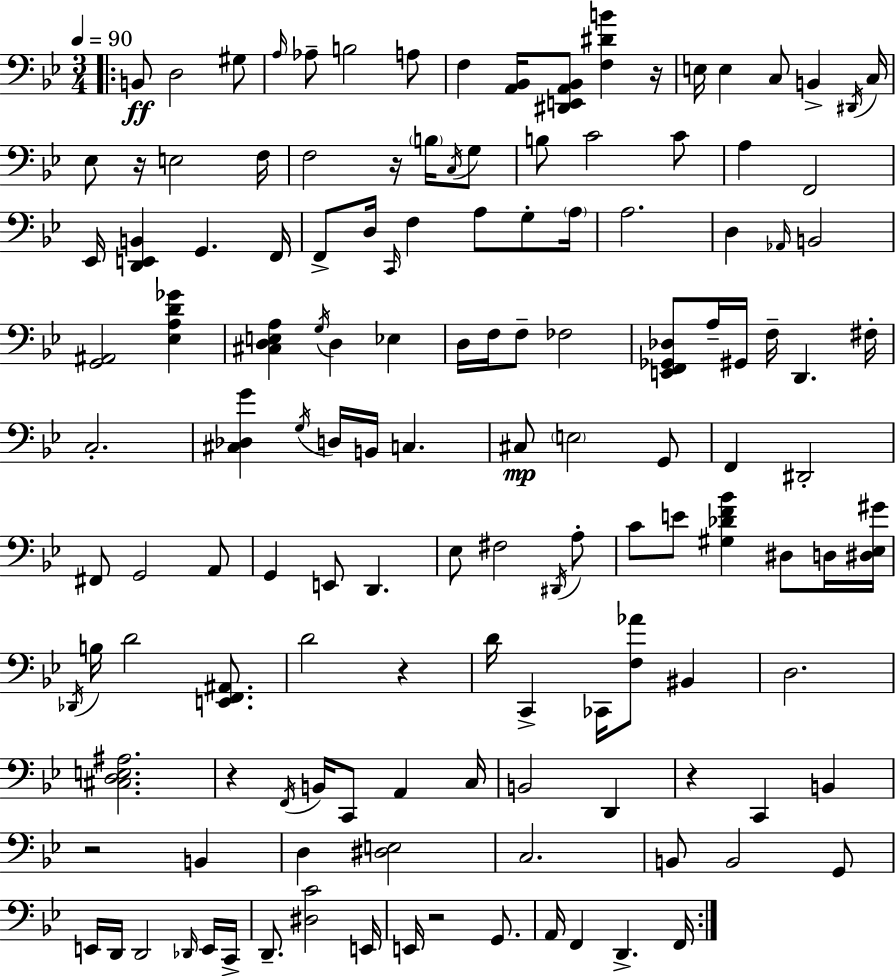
{
  \clef bass
  \numericTimeSignature
  \time 3/4
  \key g \minor
  \tempo 4 = 90
  \repeat volta 2 { \bar ".|:" b,8\ff d2 gis8 | \grace { a16 } aes8-- b2 a8 | f4 <a, bes,>16 <dis, e, a, bes,>8 <f dis' b'>4 r16 | e16 e4 c8 b,4-> \acciaccatura { dis,16 } c16 | \break ees8 r16 e2 f16 | f2 r16 \parenthesize b16 \acciaccatura { c16 } g8 | b8 c'2 c'8 | a4 f,2 | \break ees,16 <d, e, b,>4 g,4. f,16 | f,8-> d16 \grace { c,16 } f4 a8 g8-. \parenthesize a16 | a2. | d4 \grace { aes,16 } b,2 | \break <g, ais,>2 <ees a d' ges'>4 | <cis d e a>4 \acciaccatura { g16 } d4 ees4 | d16 f16 f8-- fes2 | <e, f, ges, des>8 a16-- gis,16 f16-- d,4. fis16-. | \break c2.-. | <cis des g'>4 \acciaccatura { g16 } d16 b,16 c4. | cis8\mp \parenthesize e2 g,8 | f,4 dis,2-. | \break fis,8 g,2 a,8 | g,4 e,8 d,4. | ees8 fis2 \acciaccatura { dis,16 } a8-. | c'8 e'8 <gis des' f' bes'>4 dis8 d16 <dis ees gis'>16 | \break \acciaccatura { des,16 } b16 d'2 <e, f, ais,>8. | d'2 r4 | d'16 c,4-> ces,16 <f aes'>8 bis,4 | d2. | \break <cis d e ais>2. | r4 \acciaccatura { f,16 } b,16 c,8 a,4 c16 | b,2 d,4 | r4 c,4 b,4 | \break r2 b,4 | d4 <dis e>2 | c2. | b,8 b,2 g,8 | \break e,16 d,16 d,2 \grace { des,16 } e,16 c,16-> | d,8.-- <dis c'>2 e,16 | e,16 r2 g,8. | a,16 f,4 d,4.-> f,16 | \break }
}